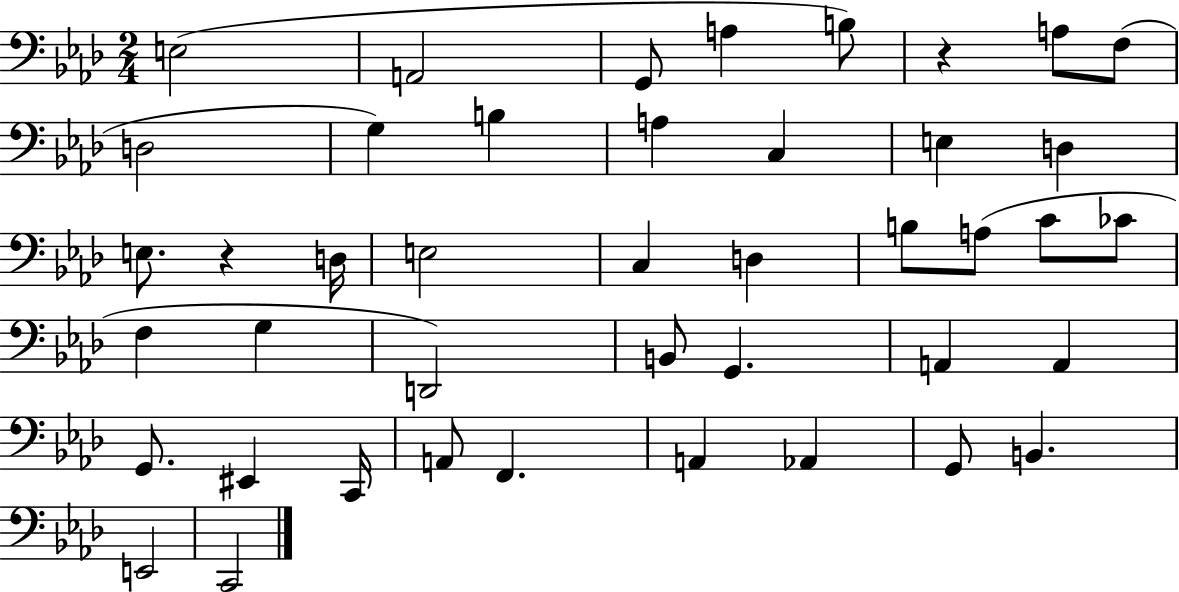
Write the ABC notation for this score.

X:1
T:
M:2/4
L:1/8
K:Ab clef=bass
(=E,4 | =A,,4 | G,, =A,2 =B,) | z2 =A, (F, |
=D,4 | G,2) =B,2 | =A,2 C,2 | =E,2 =D,2 |
=E,3/2 z2 =D,/2 | =E,4 | C,2 =D,2 | =B, (=A, C _C |
F,2 G,2 | =D,,4) | =B,, G,,3 | =A,,2 =A,,2 |
G,,3/2 ^E,,2 C,,/2 | =A,, F,,3 | =A,,2 _A,,2 | G,, =B,,3 |
=E,,4 | C,,4 |]